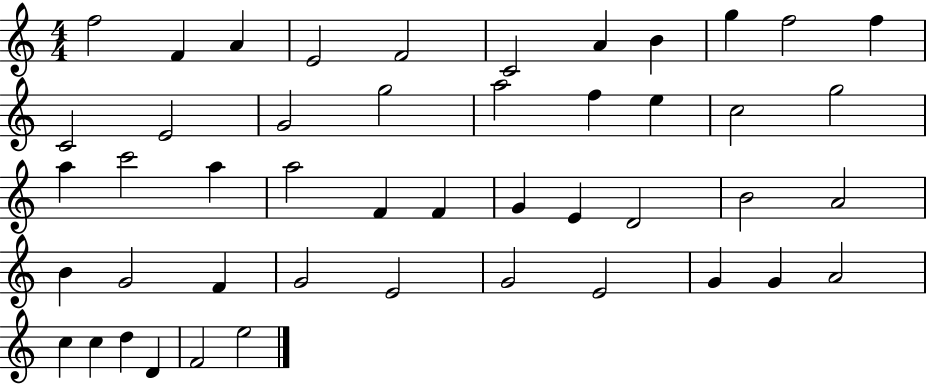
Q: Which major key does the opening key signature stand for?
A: C major